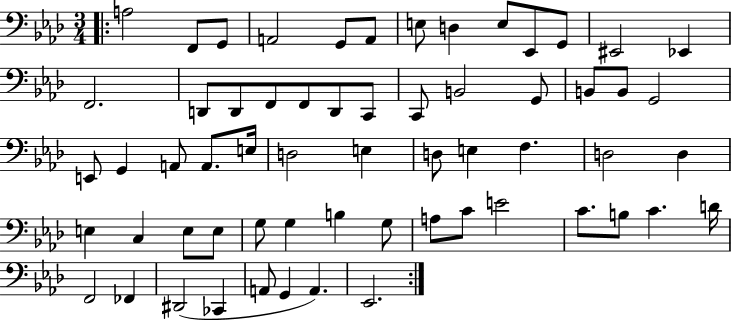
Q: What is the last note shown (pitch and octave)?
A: Eb2